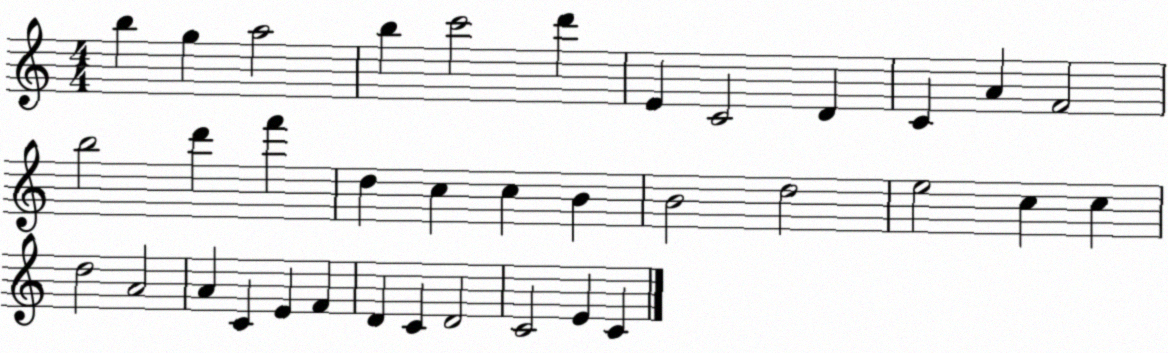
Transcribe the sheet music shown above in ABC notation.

X:1
T:
M:4/4
L:1/8
K:C
b2 g2 a4 | b2 c'4 d'2 | E2 C4 D2 | C2 A2 F4 |
b4 d'2 f'2 | d2 c2 c2 B2 | B4 d4 | e4 c2 c2 |
d4 A4 | A2 C2 E2 F2 | D2 C2 D4 | C4 E2 C2 |]